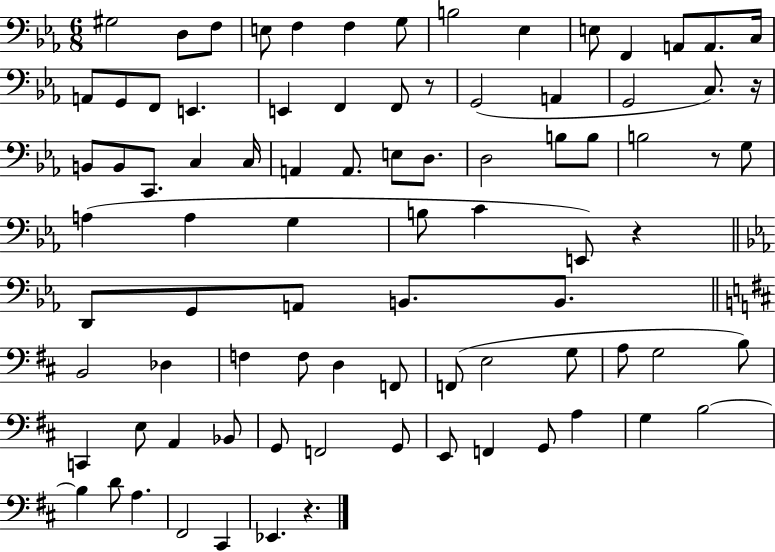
G#3/h D3/e F3/e E3/e F3/q F3/q G3/e B3/h Eb3/q E3/e F2/q A2/e A2/e. C3/s A2/e G2/e F2/e E2/q. E2/q F2/q F2/e R/e G2/h A2/q G2/h C3/e. R/s B2/e B2/e C2/e. C3/q C3/s A2/q A2/e. E3/e D3/e. D3/h B3/e B3/e B3/h R/e G3/e A3/q A3/q G3/q B3/e C4/q E2/e R/q D2/e G2/e A2/e B2/e. B2/e. B2/h Db3/q F3/q F3/e D3/q F2/e F2/e E3/h G3/e A3/e G3/h B3/e C2/q E3/e A2/q Bb2/e G2/e F2/h G2/e E2/e F2/q G2/e A3/q G3/q B3/h B3/q D4/e A3/q. F#2/h C#2/q Eb2/q. R/q.